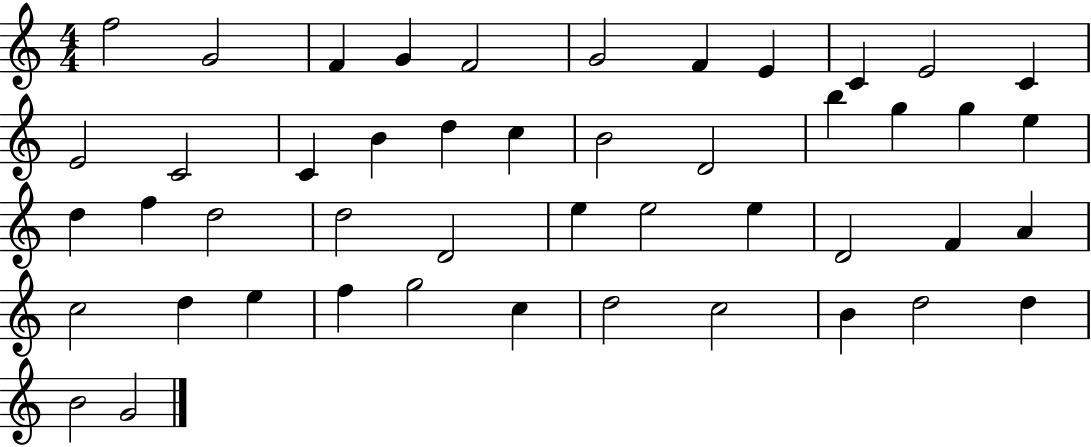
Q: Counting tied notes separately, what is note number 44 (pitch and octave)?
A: D5